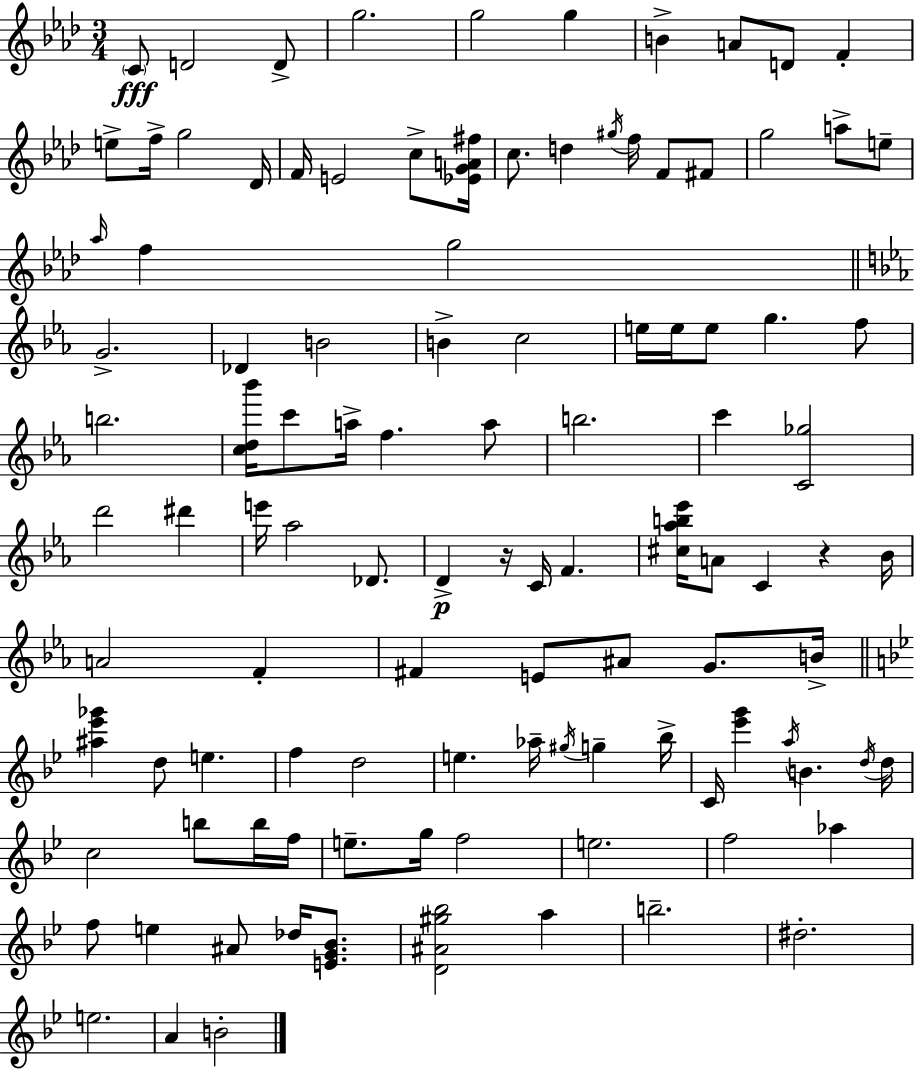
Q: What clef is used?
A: treble